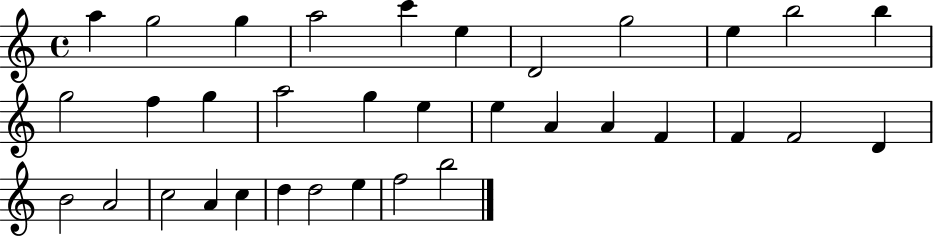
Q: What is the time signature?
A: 4/4